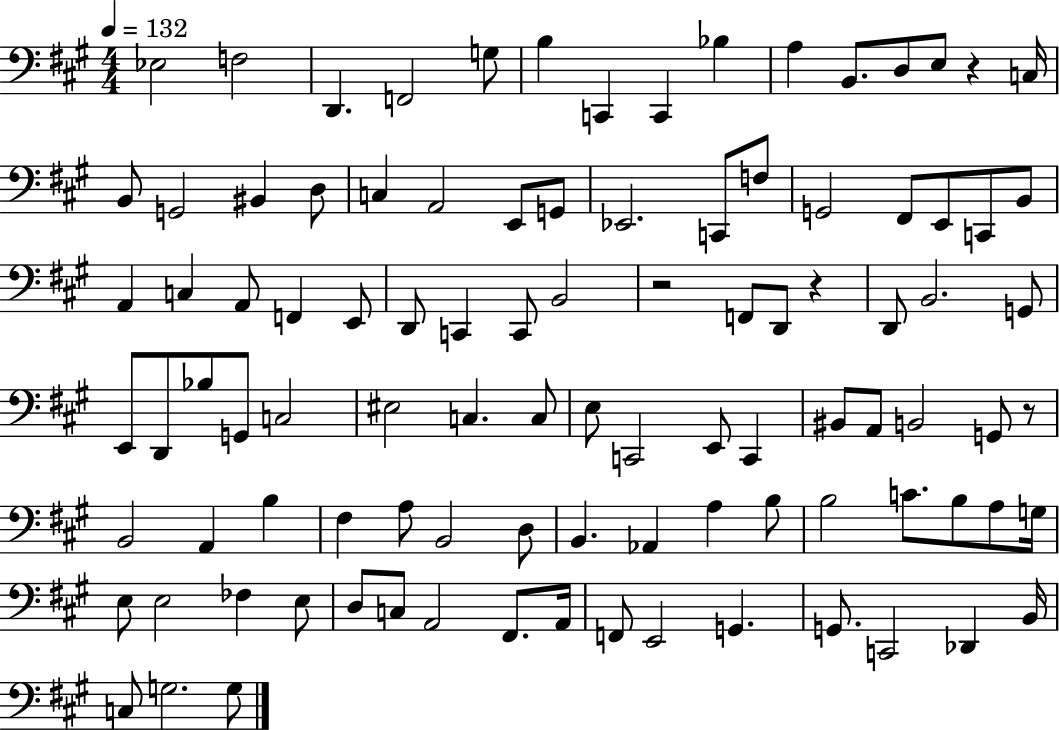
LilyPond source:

{
  \clef bass
  \numericTimeSignature
  \time 4/4
  \key a \major
  \tempo 4 = 132
  ees2 f2 | d,4. f,2 g8 | b4 c,4 c,4 bes4 | a4 b,8. d8 e8 r4 c16 | \break b,8 g,2 bis,4 d8 | c4 a,2 e,8 g,8 | ees,2. c,8 f8 | g,2 fis,8 e,8 c,8 b,8 | \break a,4 c4 a,8 f,4 e,8 | d,8 c,4 c,8 b,2 | r2 f,8 d,8 r4 | d,8 b,2. g,8 | \break e,8 d,8 bes8 g,8 c2 | eis2 c4. c8 | e8 c,2 e,8 c,4 | bis,8 a,8 b,2 g,8 r8 | \break b,2 a,4 b4 | fis4 a8 b,2 d8 | b,4. aes,4 a4 b8 | b2 c'8. b8 a8 g16 | \break e8 e2 fes4 e8 | d8 c8 a,2 fis,8. a,16 | f,8 e,2 g,4. | g,8. c,2 des,4 b,16 | \break c8 g2. g8 | \bar "|."
}